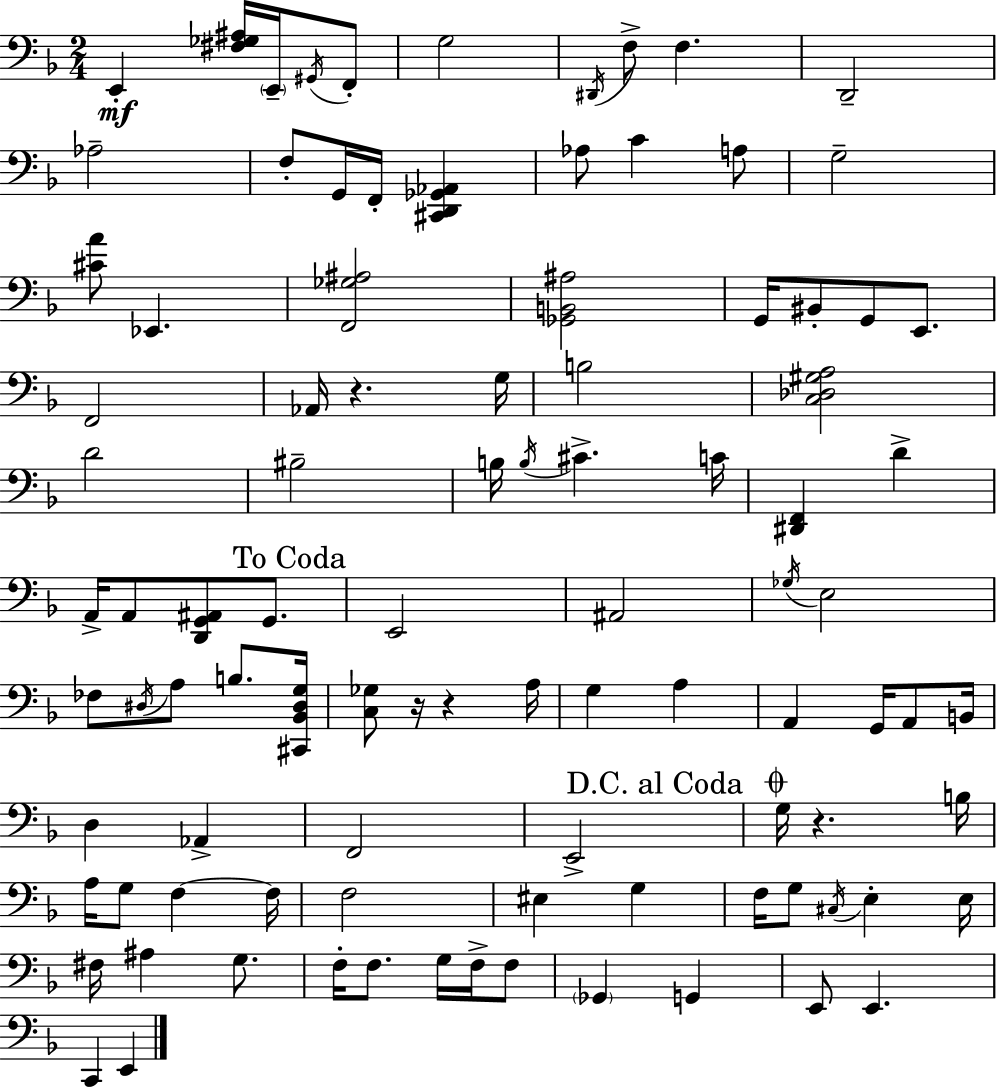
E2/q [F#3,Gb3,A#3]/s E2/s {G#2/s} F2/e G3/h {D#2/s} F3/e F3/q. D2/h Ab3/h F3/e G2/s F2/s [C#2,D2,Gb2,Ab2]/q Ab3/e C4/q A3/e G3/h [C#4,A4]/e Eb2/q. [F2,Gb3,A#3]/h [Gb2,B2,A#3]/h G2/s B#2/e G2/e E2/e. F2/h Ab2/s R/q. G3/s B3/h [C3,Db3,G#3,A3]/h D4/h B#3/h B3/s {B3/s} C#4/q. C4/s [D#2,F2]/q D4/q A2/s A2/e [D2,G2,A#2]/e G2/e. E2/h A#2/h {Gb3/s} E3/h Fb3/e {D#3/s} A3/e B3/e. [C#2,Bb2,D#3,G3]/s [C3,Gb3]/e R/s R/q A3/s G3/q A3/q A2/q G2/s A2/e B2/s D3/q Ab2/q F2/h E2/h G3/s R/q. B3/s A3/s G3/e F3/q F3/s F3/h E#3/q G3/q F3/s G3/e {C#3/s} E3/q E3/s F#3/s A#3/q G3/e. F3/s F3/e. G3/s F3/s F3/e Gb2/q G2/q E2/e E2/q. C2/q E2/q